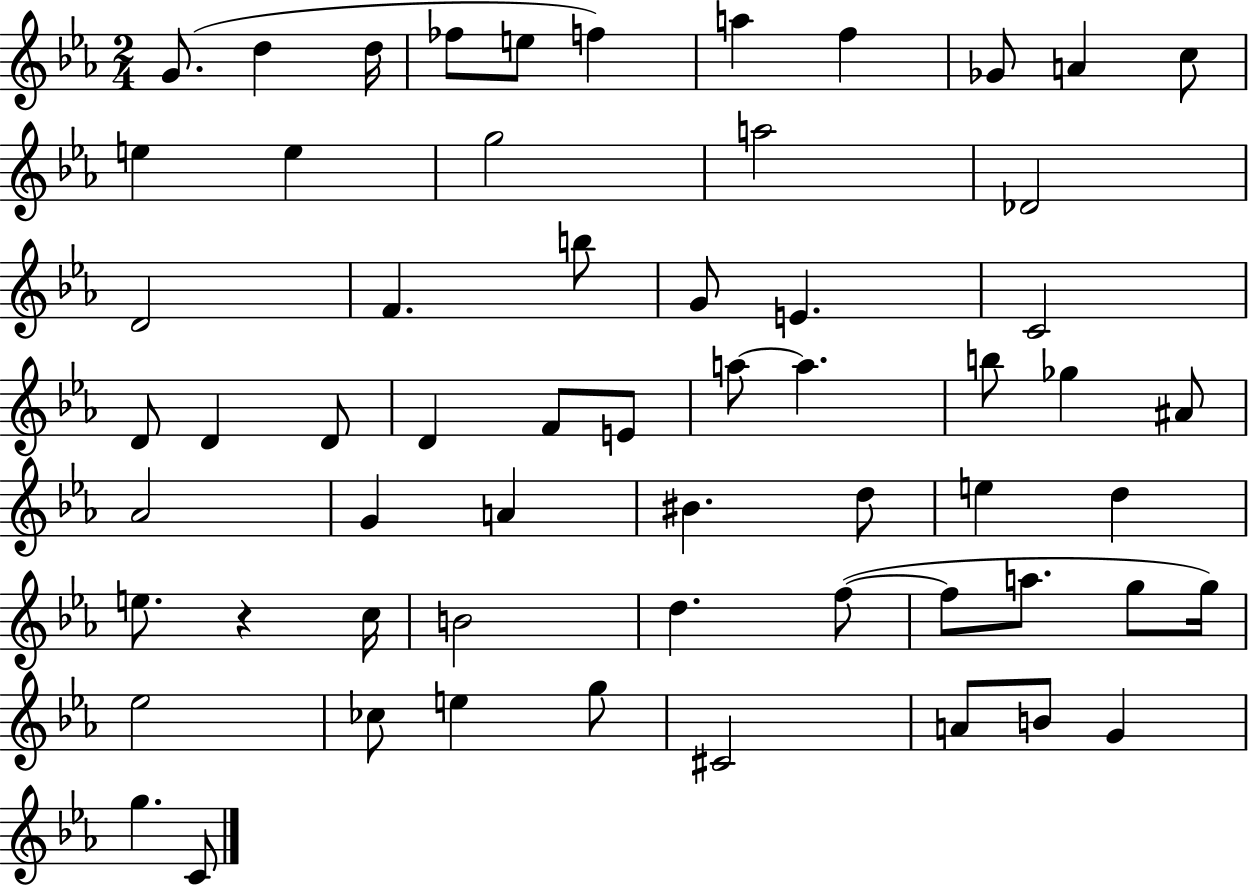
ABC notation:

X:1
T:
M:2/4
L:1/8
K:Eb
(G3/2 d2 d/2 | _f =e =f2) | =a2 f2 | _G =A2 c |
=e2 =e2 | g4 | =a4 | _D4 |
D4 | F3 =b | G =E3 | C4 |
D D2 D | D2 F =E | =a- =a3 | =b _g2 ^A |
A4 | G2 =A2 | ^B3 d | =e2 d2 |
=e3/2 z2 c/2 | =B4 | d3 (f- | f =a3/2 g g/2) |
e4 | _c =e2 g | ^C4 | =A =B G2 |
g3 C |]